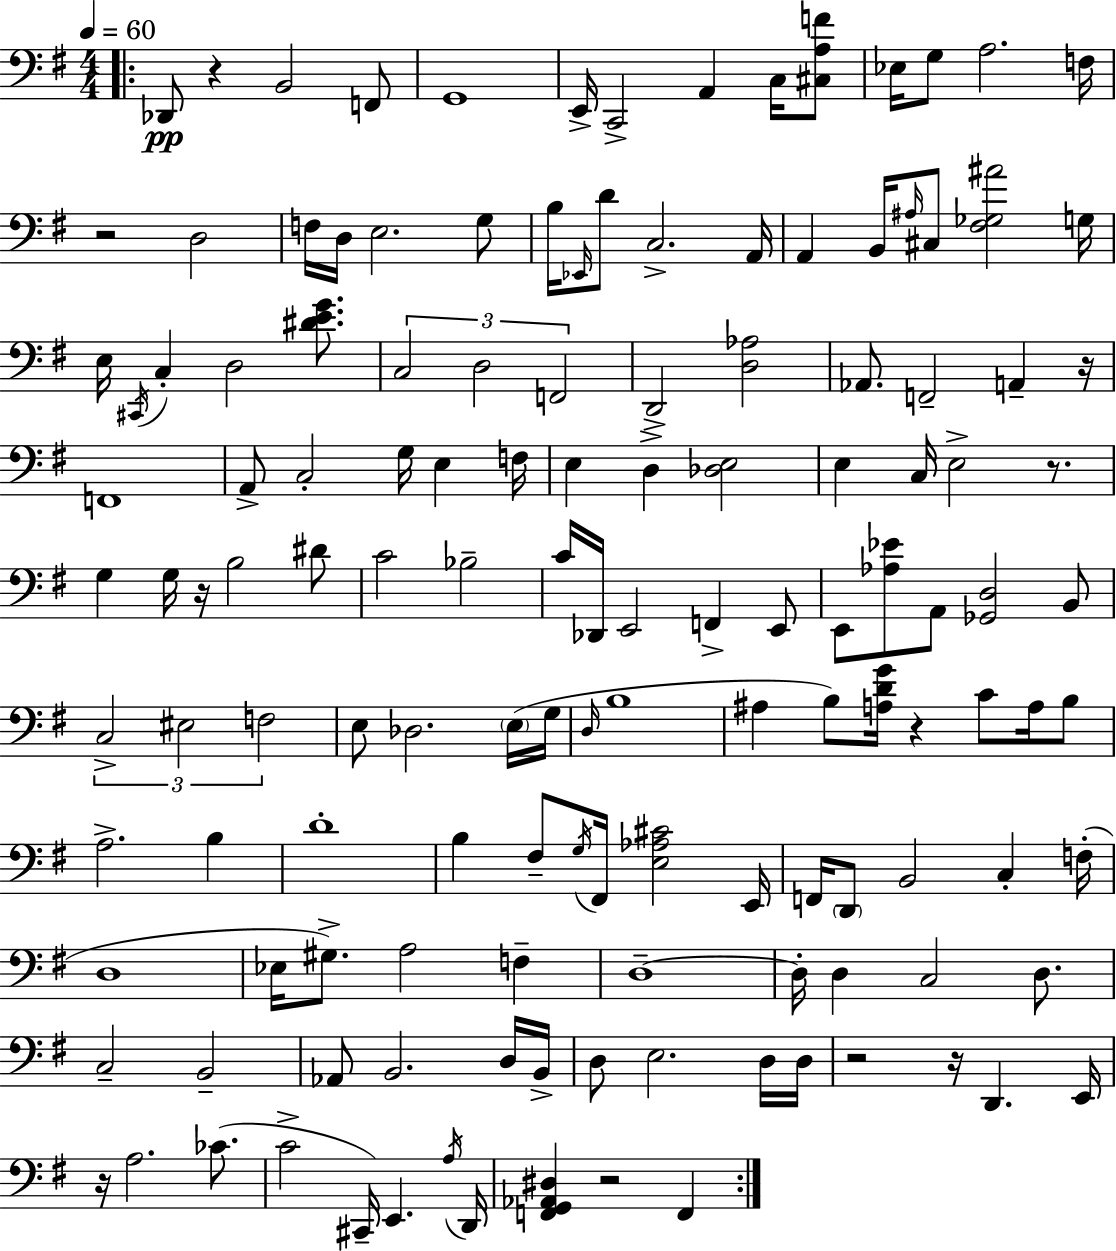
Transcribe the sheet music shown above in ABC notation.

X:1
T:
M:4/4
L:1/8
Q:1/4=60
K:Em clef=bass
|: !pp!_D,, z2 B,,4 =F,, | G,,8 | !accent!E,,/2 !accent!C,,4 A,,2 C,/2 [^C,A,=F] | _E,/2 G, A,6 =F,/2 |
z4 D,4 | =F,/2 D,/2 E,6 G, | B,/2 {_E,,/2} D !accent!C,6 A,,/2 | A,,2 B,,/2 {^A,/2} ^C, [F,_G,^A]4 =G,/2 |
E,/2 {/^C,,/2} .=C,2 D,4 [^DEG]3/2 | (3C,4 D,4 =F,,4 | !accent!D,,4 [D,_A,]4 | _A,,3/2 !tenuto!=F,,4 !tenuto!=A,,2 z/2 |
=F,,8 | !accent!A,, .C,4 G,/2 E,2 =F,/2 | E,2 !accent!D,2 [_D,E,]4 | E,2 C,/2 !accent!E,4 z3/2 |
G,2 G,/2 z/2 B,4 ^D | C4 !tenuto!_B,4 | C/2 _D,,/2 E,,4 !accent!=F,,2 E,, | E,, [_A,_E] =A,, [_G,,D,]4 B,, |
(3!accent!C,4 ^E,4 =F,4 | E, _D,6 (E,/2 G,/2 | {D,/2} B,8 | ^A,2 B,) [=A,DG]/2 z2 C =A,/2 B, |
!accent!A,6 B,2 | .D8 | B,2 !tenuto!F, {/G,/2} F,,/2 [E,_A,^C]4 E,,/2 | =F,,/2 D,, B,,4 .C,2 (.=F,/2 |
D,8 | _E,/2 !accent!^G,3/2) A,4 !tenuto!=F,2 | !tenuto!D,8- | .D,/2 D,2 C,4 D,3/2 |
!tenuto!C,4 !tenuto!B,,4 | _A,, B,,6 D,/2 !accent!B,,/2 | D, E,6 D,/2 D,/2 | z4 z/2 D,,3 E,,/2 |
z/2 A,6 (_C3/2 | !accent!C4 !tenuto!^C,,/2) E,,3 {/A,/2} D,,/2 | [=F,,G,,_A,,^D,]2 z4 =F,,2 :|